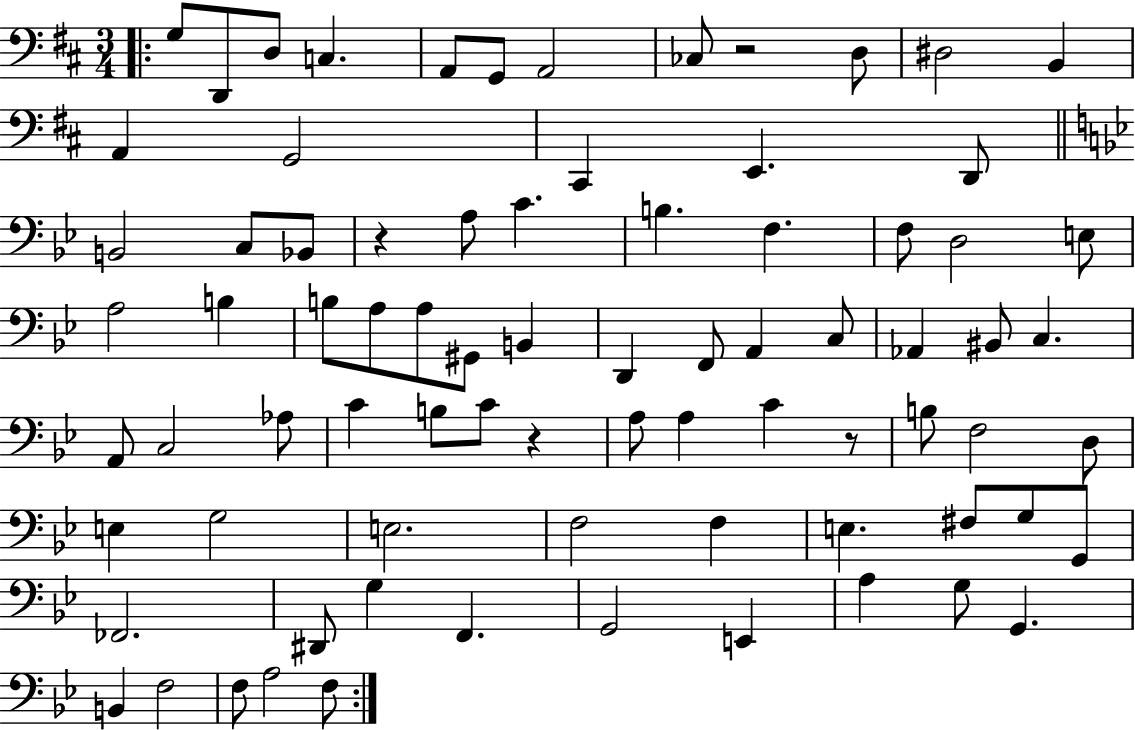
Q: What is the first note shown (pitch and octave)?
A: G3